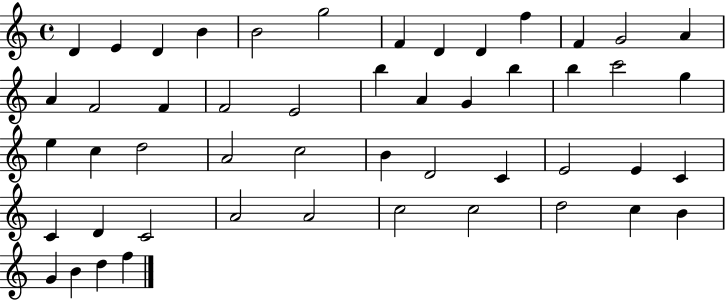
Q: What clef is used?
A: treble